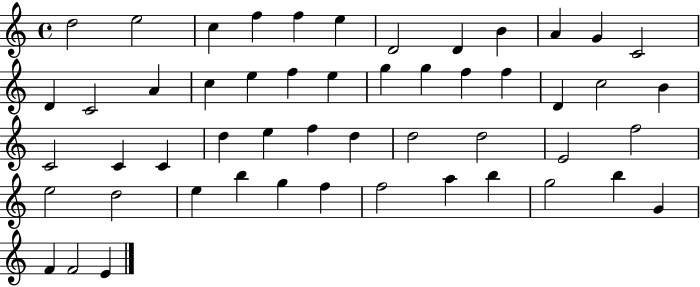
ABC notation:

X:1
T:
M:C
L:1/8
K:C
d4 e4 | c2 f2 f2 e2 | D4 D2 B2 | A2 G2 C4 |
D2 C4 A2 | c2 e2 f2 e2 | g2 g2 f2 f2 | D2 c4 B2 |
C4 C2 C2 | d2 e2 f2 d2 | d4 d4 | E4 f4 |
e4 d4 | e2 b2 g2 f2 | f4 a2 b2 | g4 b2 G2 |
F2 F4 E2 |]